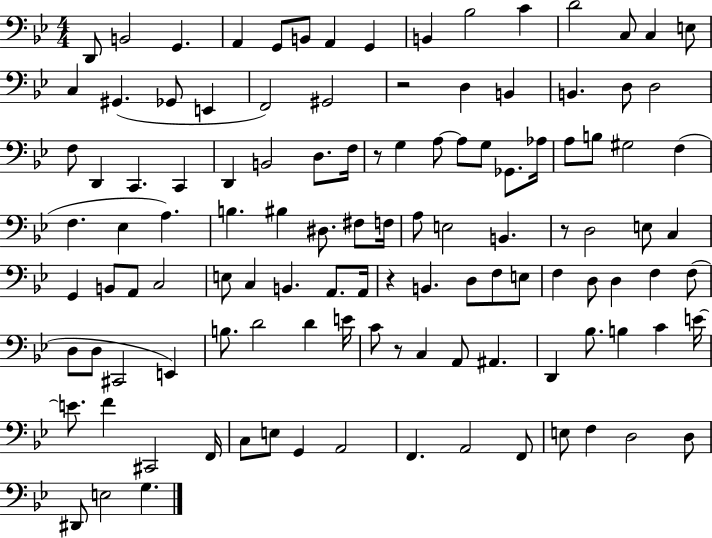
{
  \clef bass
  \numericTimeSignature
  \time 4/4
  \key bes \major
  d,8 b,2 g,4. | a,4 g,8 b,8 a,4 g,4 | b,4 bes2 c'4 | d'2 c8 c4 e8 | \break c4 gis,4.( ges,8 e,4 | f,2) gis,2 | r2 d4 b,4 | b,4. d8 d2 | \break f8 d,4 c,4. c,4 | d,4 b,2 d8. f16 | r8 g4 a8~ a8 g8 ges,8. aes16 | a8 b8 gis2 f4( | \break f4. ees4 a4.) | b4. bis4 dis8. fis8 f16 | a8 e2 b,4. | r8 d2 e8 c4 | \break g,4 b,8 a,8 c2 | e8 c4 b,4. a,8. a,16 | r4 b,4. d8 f8 e8 | f4 d8 d4 f4 f8( | \break d8 d8 cis,2 e,4) | b8. d'2 d'4 e'16 | c'8 r8 c4 a,8 ais,4. | d,4 bes8. b4 c'4 e'16~ | \break e'8. f'4 cis,2 f,16 | c8 e8 g,4 a,2 | f,4. a,2 f,8 | e8 f4 d2 d8 | \break dis,8 e2 g4. | \bar "|."
}